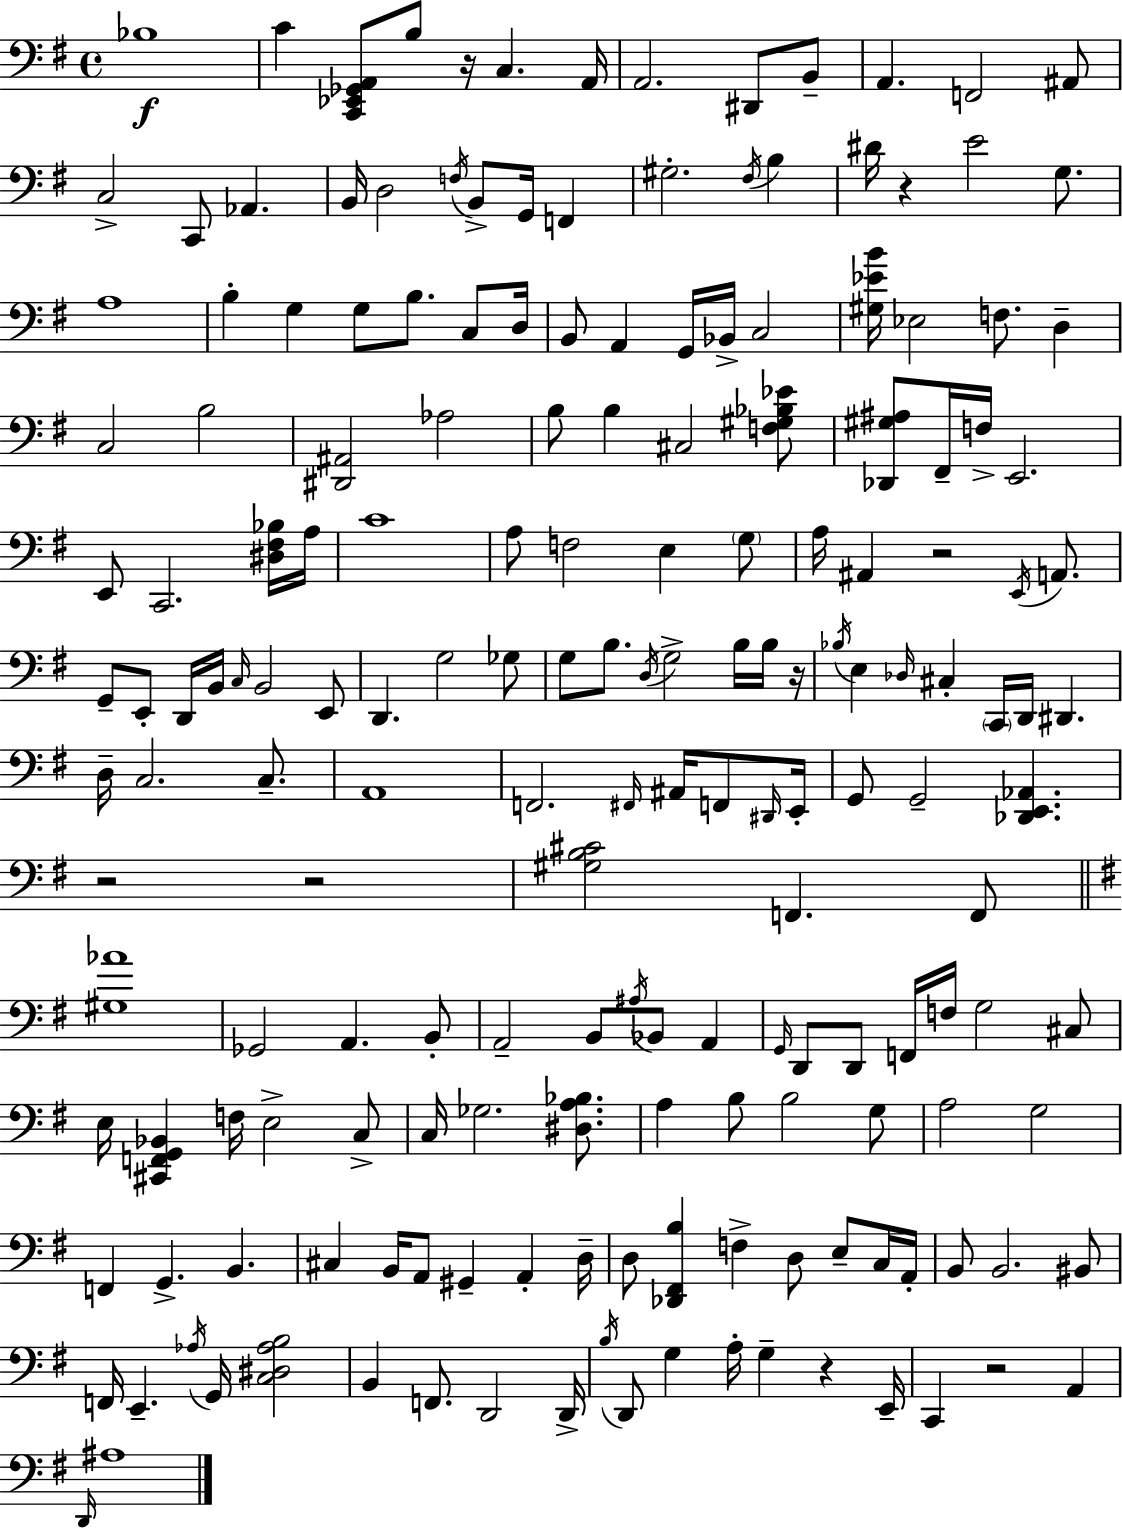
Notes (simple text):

Bb3/w C4/q [C2,Eb2,Gb2,A2]/e B3/e R/s C3/q. A2/s A2/h. D#2/e B2/e A2/q. F2/h A#2/e C3/h C2/e Ab2/q. B2/s D3/h {F3/s} B2/e G2/s F2/q G#3/h. {F#3/s} B3/q D#4/s R/q E4/h G3/e. A3/w B3/q G3/q G3/e B3/e. C3/e D3/s B2/e A2/q G2/s Bb2/s C3/h [G#3,Eb4,B4]/s Eb3/h F3/e. D3/q C3/h B3/h [D#2,A#2]/h Ab3/h B3/e B3/q C#3/h [F3,G#3,Bb3,Eb4]/e [Db2,G#3,A#3]/e F#2/s F3/s E2/h. E2/e C2/h. [D#3,F#3,Bb3]/s A3/s C4/w A3/e F3/h E3/q G3/e A3/s A#2/q R/h {E2/s} A2/e. G2/e E2/e D2/s B2/s {C3/s} B2/h E2/e D2/q. G3/h Gb3/e G3/e B3/e. {D3/s} G3/h B3/s B3/s R/s {Bb3/s} E3/q {Db3/s} C#3/q C2/s D2/s D#2/q. D3/s C3/h. C3/e. A2/w F2/h. {F#2/s} A#2/s F2/e {D#2/s} E2/s G2/e G2/h [Db2,E2,Ab2]/q. R/h R/h [G#3,B3,C#4]/h F2/q. F2/e [G#3,Ab4]/w Gb2/h A2/q. B2/e A2/h B2/e {A#3/s} Bb2/e A2/q {G2/s} D2/e D2/e F2/s F3/s G3/h C#3/e E3/s [C#2,F2,G2,Bb2]/q F3/s E3/h C3/e C3/s Gb3/h. [D#3,A3,Bb3]/e. A3/q B3/e B3/h G3/e A3/h G3/h F2/q G2/q. B2/q. C#3/q B2/s A2/e G#2/q A2/q D3/s D3/e [Db2,F#2,B3]/q F3/q D3/e E3/e C3/s A2/s B2/e B2/h. B#2/e F2/s E2/q. {Ab3/s} G2/s [C3,D#3,Ab3,B3]/h B2/q F2/e. D2/h D2/s {B3/s} D2/e G3/q A3/s G3/q R/q E2/s C2/q R/h A2/q {D2/s} A#3/w